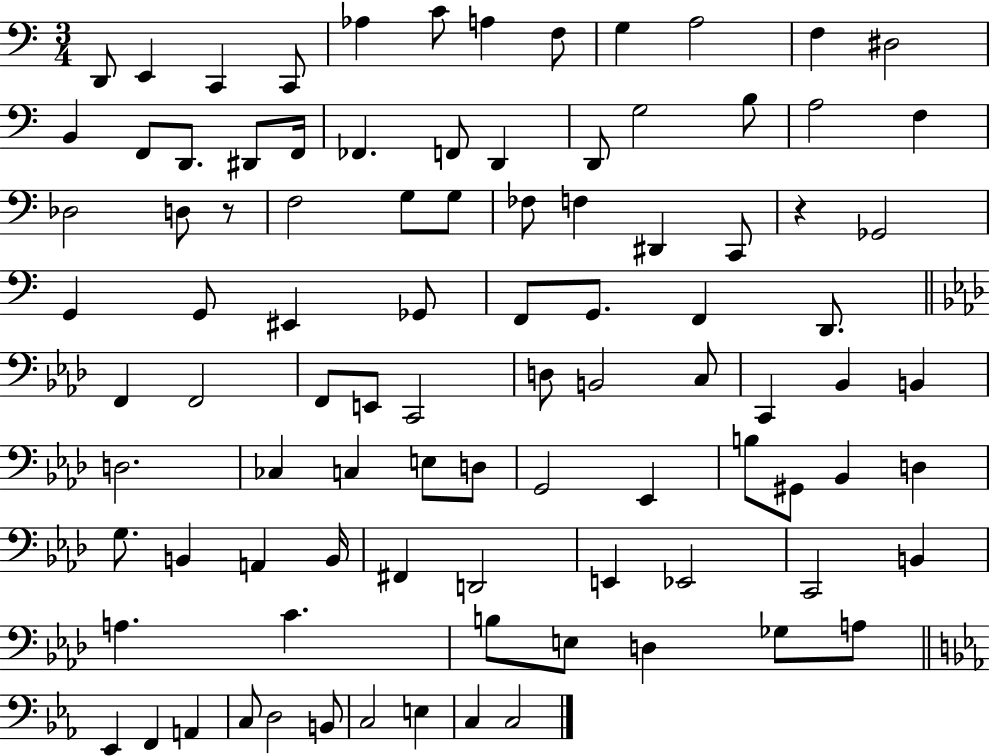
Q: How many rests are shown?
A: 2